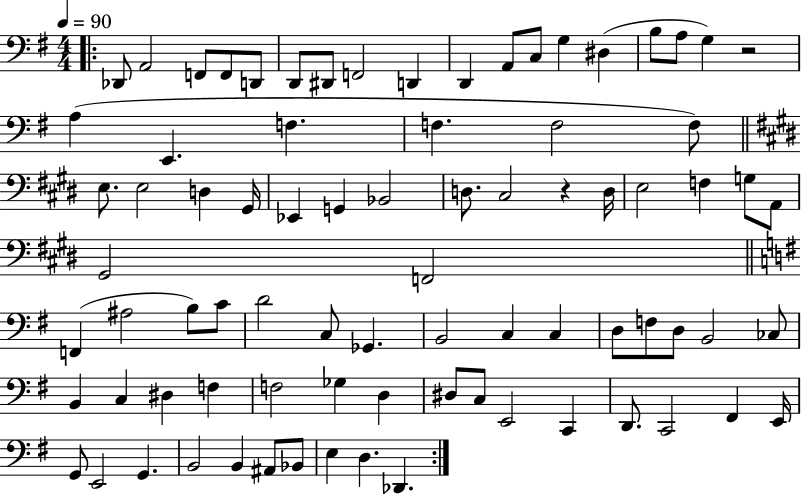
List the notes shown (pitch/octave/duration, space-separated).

Db2/e A2/h F2/e F2/e D2/e D2/e D#2/e F2/h D2/q D2/q A2/e C3/e G3/q D#3/q B3/e A3/e G3/q R/h A3/q E2/q. F3/q. F3/q. F3/h F3/e E3/e. E3/h D3/q G#2/s Eb2/q G2/q Bb2/h D3/e. C#3/h R/q D3/s E3/h F3/q G3/e A2/e G#2/h F2/h F2/q A#3/h B3/e C4/e D4/h C3/e Gb2/q. B2/h C3/q C3/q D3/e F3/e D3/e B2/h Cb3/e B2/q C3/q D#3/q F3/q F3/h Gb3/q D3/q D#3/e C3/e E2/h C2/q D2/e. C2/h F#2/q E2/s G2/e E2/h G2/q. B2/h B2/q A#2/e Bb2/e E3/q D3/q. Db2/q.